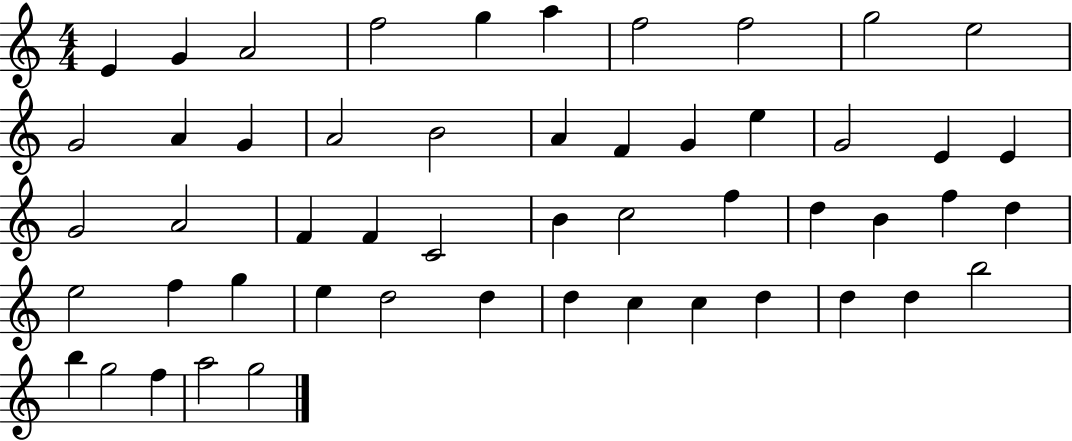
{
  \clef treble
  \numericTimeSignature
  \time 4/4
  \key c \major
  e'4 g'4 a'2 | f''2 g''4 a''4 | f''2 f''2 | g''2 e''2 | \break g'2 a'4 g'4 | a'2 b'2 | a'4 f'4 g'4 e''4 | g'2 e'4 e'4 | \break g'2 a'2 | f'4 f'4 c'2 | b'4 c''2 f''4 | d''4 b'4 f''4 d''4 | \break e''2 f''4 g''4 | e''4 d''2 d''4 | d''4 c''4 c''4 d''4 | d''4 d''4 b''2 | \break b''4 g''2 f''4 | a''2 g''2 | \bar "|."
}